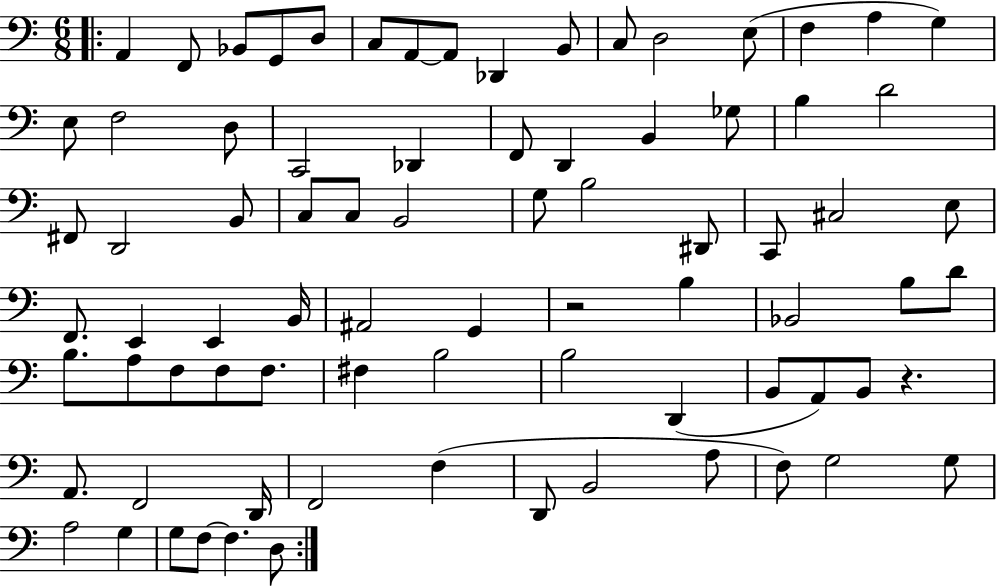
A2/q F2/e Bb2/e G2/e D3/e C3/e A2/e A2/e Db2/q B2/e C3/e D3/h E3/e F3/q A3/q G3/q E3/e F3/h D3/e C2/h Db2/q F2/e D2/q B2/q Gb3/e B3/q D4/h F#2/e D2/h B2/e C3/e C3/e B2/h G3/e B3/h D#2/e C2/e C#3/h E3/e F2/e. E2/q E2/q B2/s A#2/h G2/q R/h B3/q Bb2/h B3/e D4/e B3/e. A3/e F3/e F3/e F3/e. F#3/q B3/h B3/h D2/q B2/e A2/e B2/e R/q. A2/e. F2/h D2/s F2/h F3/q D2/e B2/h A3/e F3/e G3/h G3/e A3/h G3/q G3/e F3/e F3/q. D3/e